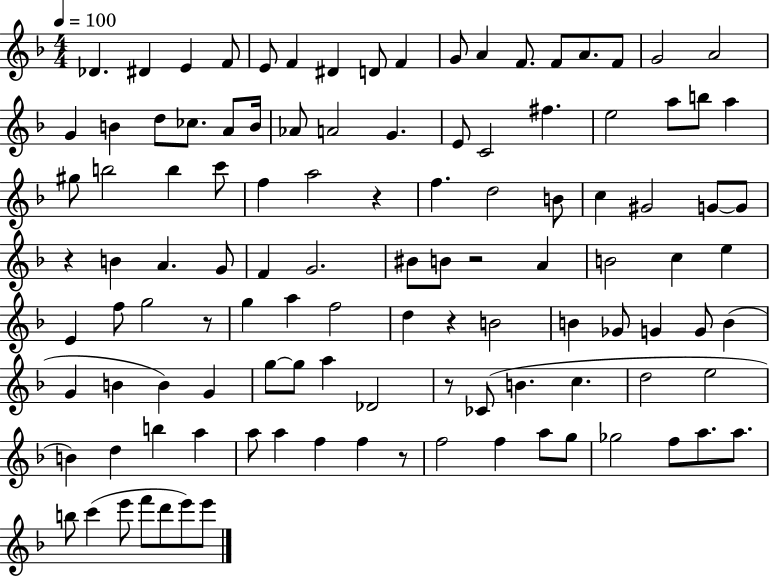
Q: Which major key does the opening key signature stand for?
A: F major